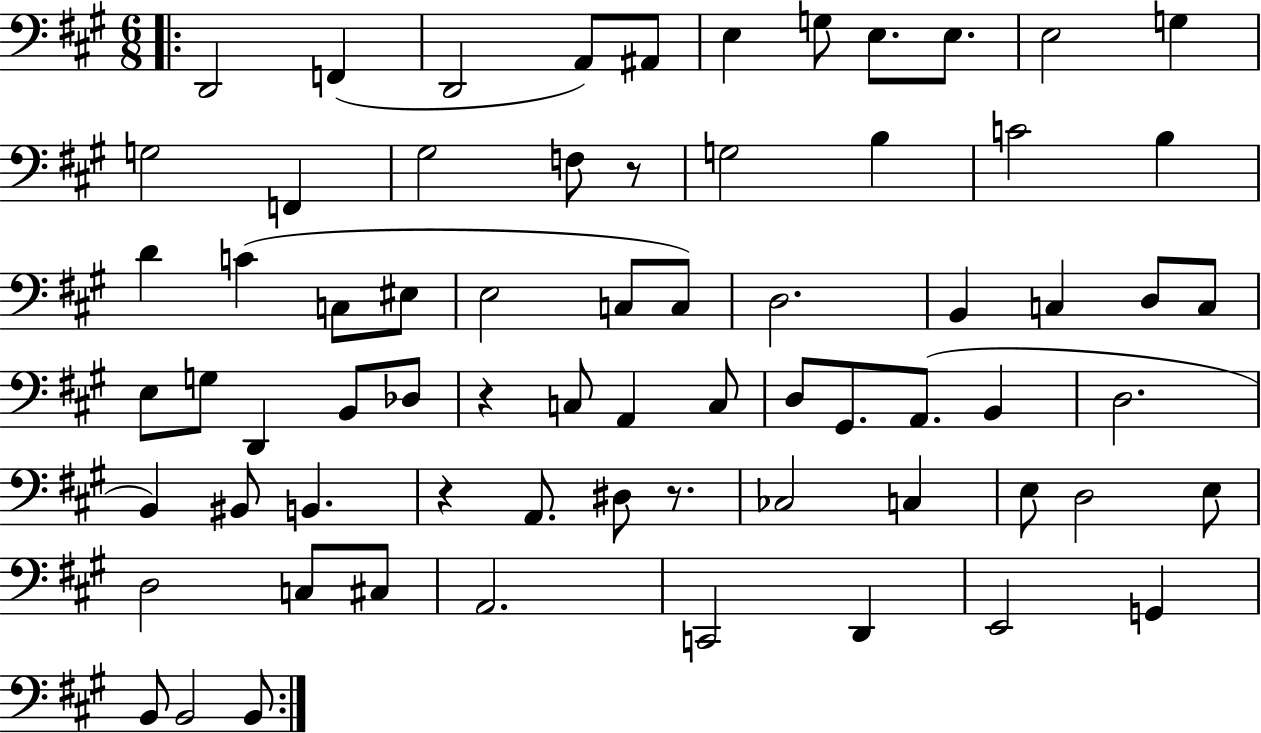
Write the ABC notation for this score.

X:1
T:
M:6/8
L:1/8
K:A clef=bass
|: D,,4 (=F,,2 | D,,4 A,,) ^A,, | E,2 =G, E,3/2 E,3/2 | E,4 =G,2 |
=G,4 =F,,2 | G,4 =F, z | =G,4 B,2 | =C4 B,2 |
D2 (=C2 =C, ^E, | E,4 =C, =C,) | D,6 | B,,2 =C,2 D, =C, |
E, =G, D,,2 B,, _D, | z2 =C, A,,2 =C, | D, G,,3/2 (A,,3/2 B,,2 | D,6 |
B,,2) ^B,, =B,,3 | z2 A,,3/2 ^D, z3/2 | _C,4 =C,2 | E, D,4 E, |
D,4 =C, ^C, | A,,6 | =C,,4 D,,2 | E,,4 =G,,2 |
B,, B,,4 B,, :|